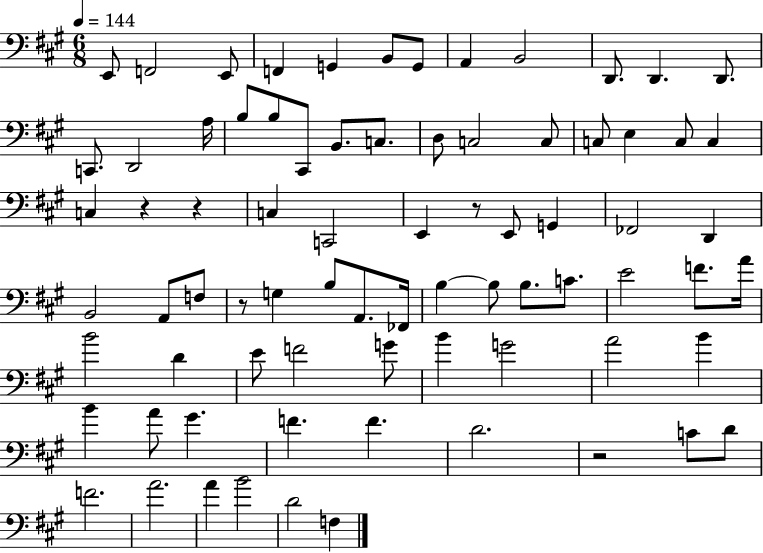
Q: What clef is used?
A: bass